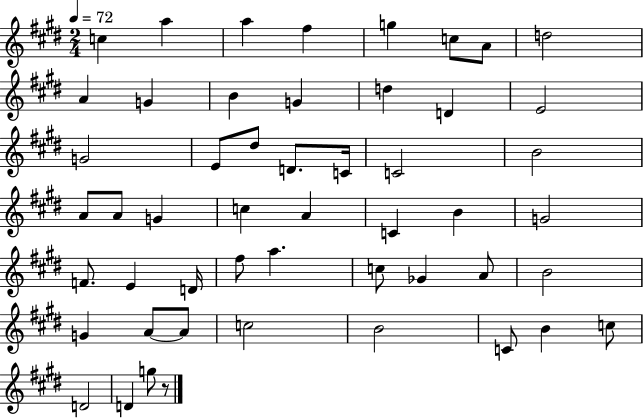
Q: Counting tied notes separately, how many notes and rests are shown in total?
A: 51